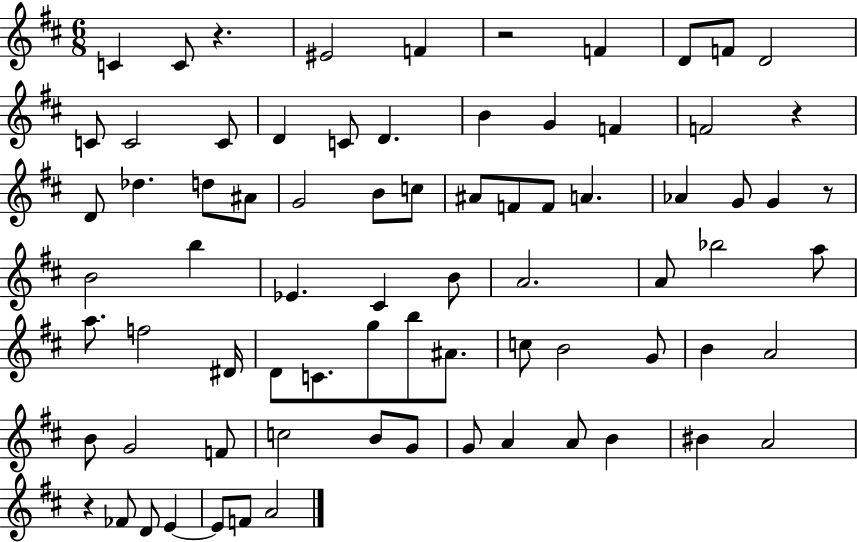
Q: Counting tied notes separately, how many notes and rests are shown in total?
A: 77